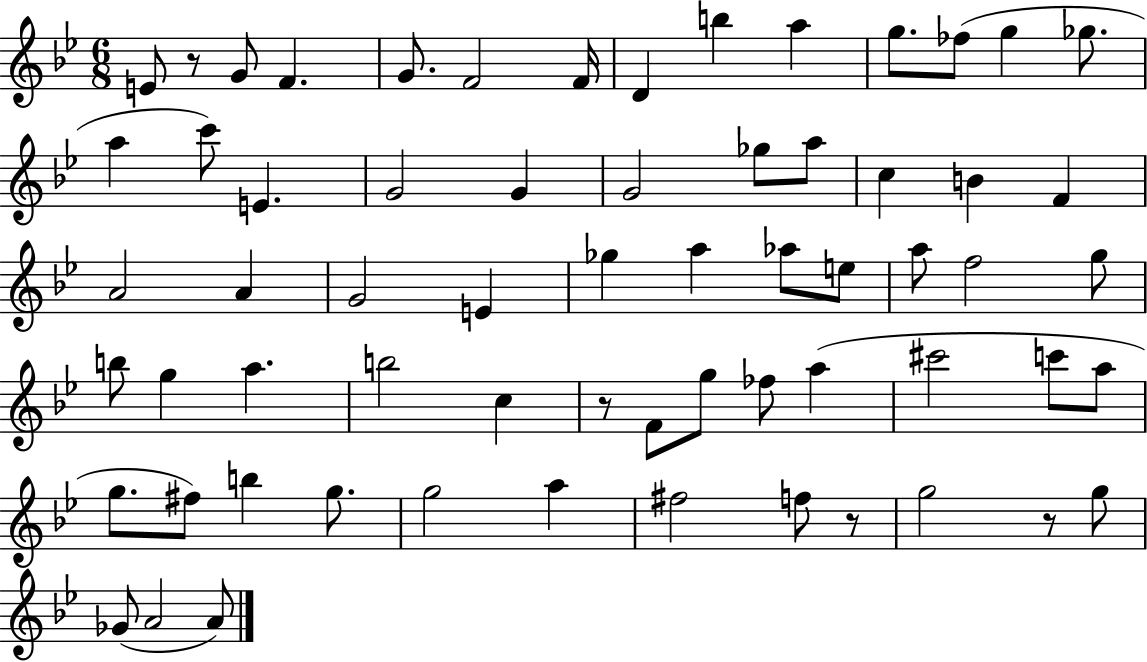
X:1
T:
M:6/8
L:1/8
K:Bb
=E z G F3 | G3/2 F4 F/2 | D2 =b2 a2 | g3/2 (_f g2 _g3/2 |
a2 c') =E3 | G4 G2 | G4 _g a | c2 =B2 F2 |
A4 A2 | G4 =E2 | _g2 a2 _a =e | a f4 g |
=b g2 a3 | =b4 c2 | z F g _f (a2 | ^c'4 =c' a |
g3/2 ^f) =b2 g3/2 | g4 a2 | ^f4 =f z | g4 z g |
(_G A4 A) |]